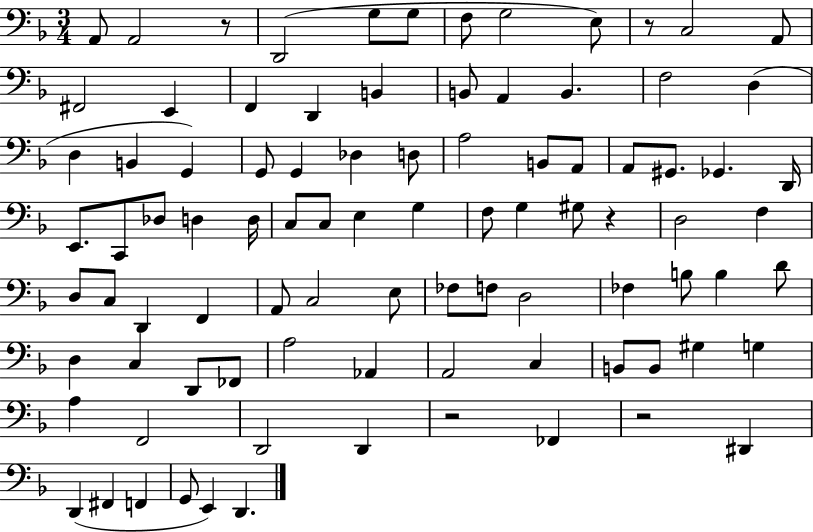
{
  \clef bass
  \numericTimeSignature
  \time 3/4
  \key f \major
  a,8 a,2 r8 | d,2( g8 g8 | f8 g2 e8) | r8 c2 a,8 | \break fis,2 e,4 | f,4 d,4 b,4 | b,8 a,4 b,4. | f2 d4( | \break d4 b,4 g,4) | g,8 g,4 des4 d8 | a2 b,8 a,8 | a,8 gis,8. ges,4. d,16 | \break e,8. c,8 des8 d4 d16 | c8 c8 e4 g4 | f8 g4 gis8 r4 | d2 f4 | \break d8 c8 d,4 f,4 | a,8 c2 e8 | fes8 f8 d2 | fes4 b8 b4 d'8 | \break d4 c4 d,8 fes,8 | a2 aes,4 | a,2 c4 | b,8 b,8 gis4 g4 | \break a4 f,2 | d,2 d,4 | r2 fes,4 | r2 dis,4 | \break d,4( fis,4 f,4 | g,8 e,4) d,4. | \bar "|."
}